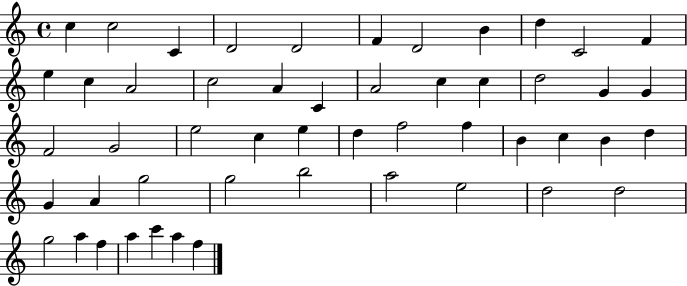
C5/q C5/h C4/q D4/h D4/h F4/q D4/h B4/q D5/q C4/h F4/q E5/q C5/q A4/h C5/h A4/q C4/q A4/h C5/q C5/q D5/h G4/q G4/q F4/h G4/h E5/h C5/q E5/q D5/q F5/h F5/q B4/q C5/q B4/q D5/q G4/q A4/q G5/h G5/h B5/h A5/h E5/h D5/h D5/h G5/h A5/q F5/q A5/q C6/q A5/q F5/q